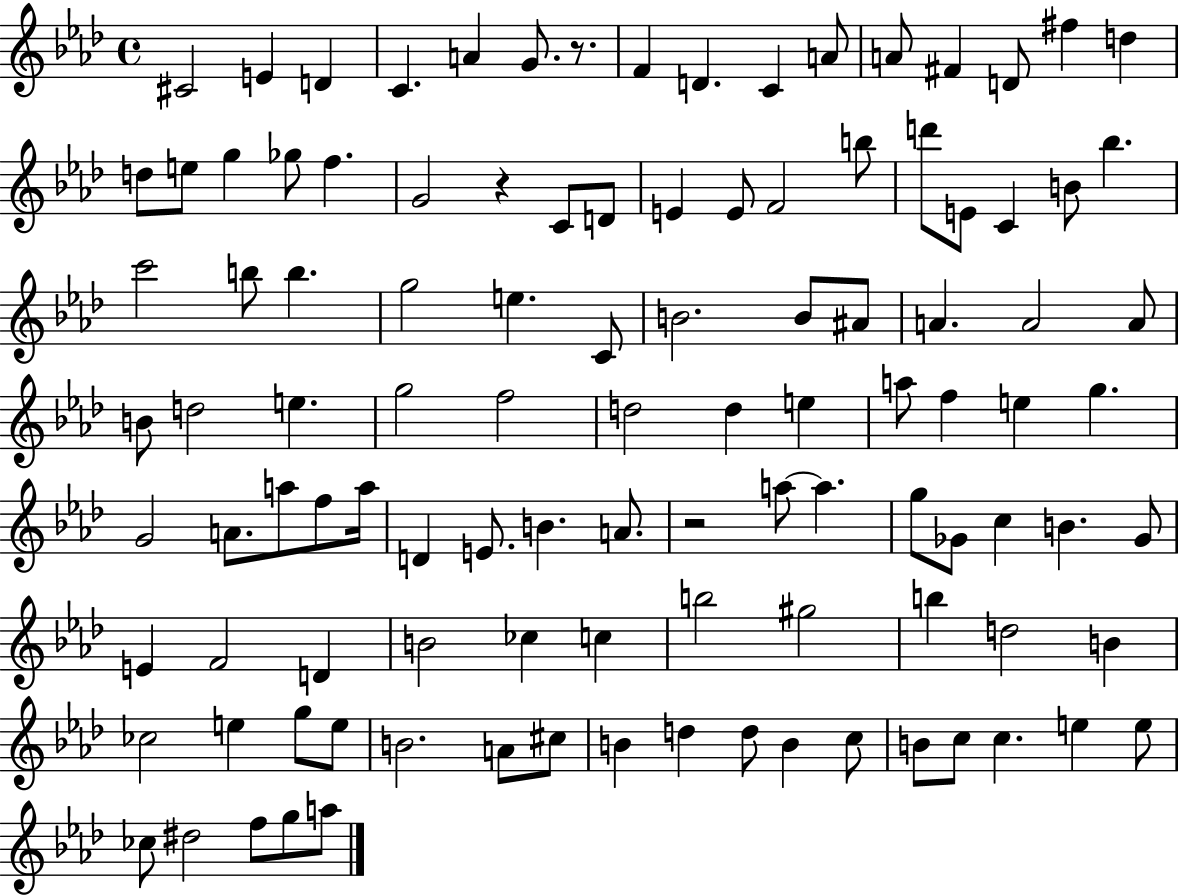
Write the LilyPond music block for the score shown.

{
  \clef treble
  \time 4/4
  \defaultTimeSignature
  \key aes \major
  cis'2 e'4 d'4 | c'4. a'4 g'8. r8. | f'4 d'4. c'4 a'8 | a'8 fis'4 d'8 fis''4 d''4 | \break d''8 e''8 g''4 ges''8 f''4. | g'2 r4 c'8 d'8 | e'4 e'8 f'2 b''8 | d'''8 e'8 c'4 b'8 bes''4. | \break c'''2 b''8 b''4. | g''2 e''4. c'8 | b'2. b'8 ais'8 | a'4. a'2 a'8 | \break b'8 d''2 e''4. | g''2 f''2 | d''2 d''4 e''4 | a''8 f''4 e''4 g''4. | \break g'2 a'8. a''8 f''8 a''16 | d'4 e'8. b'4. a'8. | r2 a''8~ a''4. | g''8 ges'8 c''4 b'4. ges'8 | \break e'4 f'2 d'4 | b'2 ces''4 c''4 | b''2 gis''2 | b''4 d''2 b'4 | \break ces''2 e''4 g''8 e''8 | b'2. a'8 cis''8 | b'4 d''4 d''8 b'4 c''8 | b'8 c''8 c''4. e''4 e''8 | \break ces''8 dis''2 f''8 g''8 a''8 | \bar "|."
}